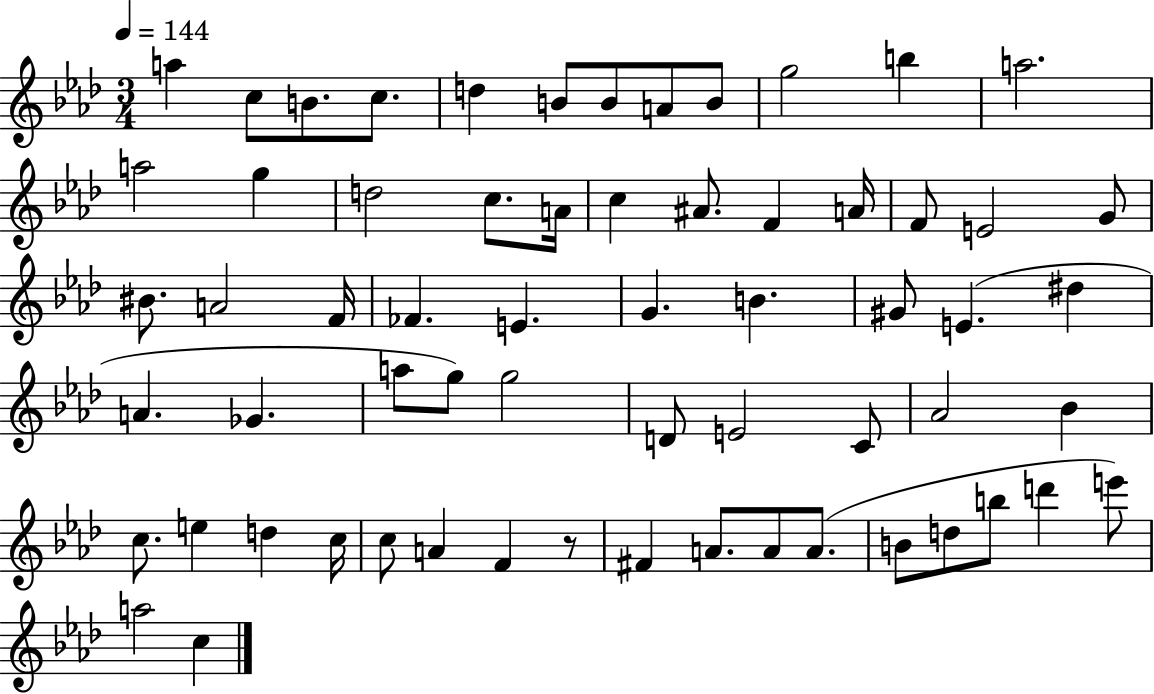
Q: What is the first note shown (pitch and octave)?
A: A5